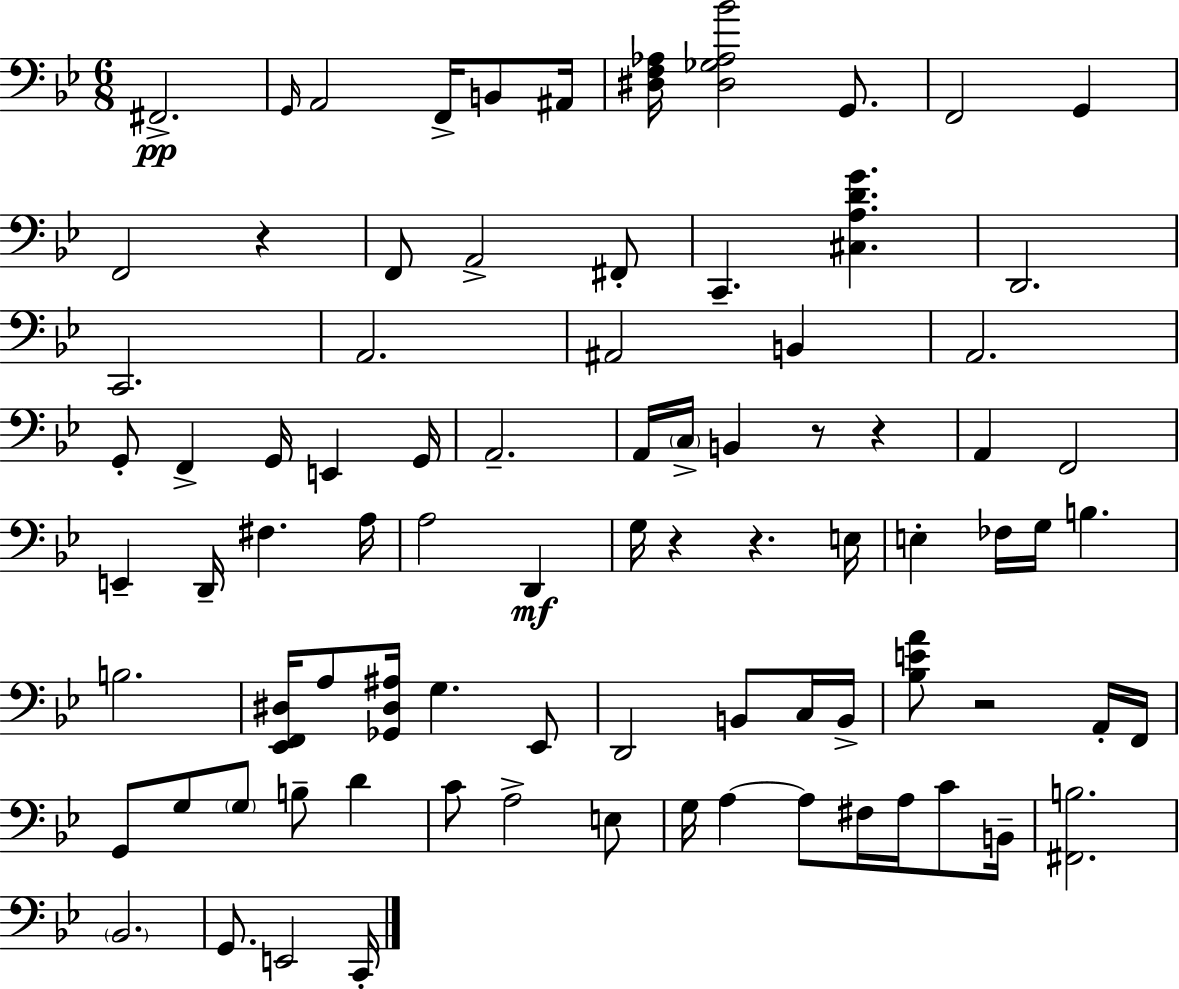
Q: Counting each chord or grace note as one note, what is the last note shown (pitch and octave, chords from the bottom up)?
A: C2